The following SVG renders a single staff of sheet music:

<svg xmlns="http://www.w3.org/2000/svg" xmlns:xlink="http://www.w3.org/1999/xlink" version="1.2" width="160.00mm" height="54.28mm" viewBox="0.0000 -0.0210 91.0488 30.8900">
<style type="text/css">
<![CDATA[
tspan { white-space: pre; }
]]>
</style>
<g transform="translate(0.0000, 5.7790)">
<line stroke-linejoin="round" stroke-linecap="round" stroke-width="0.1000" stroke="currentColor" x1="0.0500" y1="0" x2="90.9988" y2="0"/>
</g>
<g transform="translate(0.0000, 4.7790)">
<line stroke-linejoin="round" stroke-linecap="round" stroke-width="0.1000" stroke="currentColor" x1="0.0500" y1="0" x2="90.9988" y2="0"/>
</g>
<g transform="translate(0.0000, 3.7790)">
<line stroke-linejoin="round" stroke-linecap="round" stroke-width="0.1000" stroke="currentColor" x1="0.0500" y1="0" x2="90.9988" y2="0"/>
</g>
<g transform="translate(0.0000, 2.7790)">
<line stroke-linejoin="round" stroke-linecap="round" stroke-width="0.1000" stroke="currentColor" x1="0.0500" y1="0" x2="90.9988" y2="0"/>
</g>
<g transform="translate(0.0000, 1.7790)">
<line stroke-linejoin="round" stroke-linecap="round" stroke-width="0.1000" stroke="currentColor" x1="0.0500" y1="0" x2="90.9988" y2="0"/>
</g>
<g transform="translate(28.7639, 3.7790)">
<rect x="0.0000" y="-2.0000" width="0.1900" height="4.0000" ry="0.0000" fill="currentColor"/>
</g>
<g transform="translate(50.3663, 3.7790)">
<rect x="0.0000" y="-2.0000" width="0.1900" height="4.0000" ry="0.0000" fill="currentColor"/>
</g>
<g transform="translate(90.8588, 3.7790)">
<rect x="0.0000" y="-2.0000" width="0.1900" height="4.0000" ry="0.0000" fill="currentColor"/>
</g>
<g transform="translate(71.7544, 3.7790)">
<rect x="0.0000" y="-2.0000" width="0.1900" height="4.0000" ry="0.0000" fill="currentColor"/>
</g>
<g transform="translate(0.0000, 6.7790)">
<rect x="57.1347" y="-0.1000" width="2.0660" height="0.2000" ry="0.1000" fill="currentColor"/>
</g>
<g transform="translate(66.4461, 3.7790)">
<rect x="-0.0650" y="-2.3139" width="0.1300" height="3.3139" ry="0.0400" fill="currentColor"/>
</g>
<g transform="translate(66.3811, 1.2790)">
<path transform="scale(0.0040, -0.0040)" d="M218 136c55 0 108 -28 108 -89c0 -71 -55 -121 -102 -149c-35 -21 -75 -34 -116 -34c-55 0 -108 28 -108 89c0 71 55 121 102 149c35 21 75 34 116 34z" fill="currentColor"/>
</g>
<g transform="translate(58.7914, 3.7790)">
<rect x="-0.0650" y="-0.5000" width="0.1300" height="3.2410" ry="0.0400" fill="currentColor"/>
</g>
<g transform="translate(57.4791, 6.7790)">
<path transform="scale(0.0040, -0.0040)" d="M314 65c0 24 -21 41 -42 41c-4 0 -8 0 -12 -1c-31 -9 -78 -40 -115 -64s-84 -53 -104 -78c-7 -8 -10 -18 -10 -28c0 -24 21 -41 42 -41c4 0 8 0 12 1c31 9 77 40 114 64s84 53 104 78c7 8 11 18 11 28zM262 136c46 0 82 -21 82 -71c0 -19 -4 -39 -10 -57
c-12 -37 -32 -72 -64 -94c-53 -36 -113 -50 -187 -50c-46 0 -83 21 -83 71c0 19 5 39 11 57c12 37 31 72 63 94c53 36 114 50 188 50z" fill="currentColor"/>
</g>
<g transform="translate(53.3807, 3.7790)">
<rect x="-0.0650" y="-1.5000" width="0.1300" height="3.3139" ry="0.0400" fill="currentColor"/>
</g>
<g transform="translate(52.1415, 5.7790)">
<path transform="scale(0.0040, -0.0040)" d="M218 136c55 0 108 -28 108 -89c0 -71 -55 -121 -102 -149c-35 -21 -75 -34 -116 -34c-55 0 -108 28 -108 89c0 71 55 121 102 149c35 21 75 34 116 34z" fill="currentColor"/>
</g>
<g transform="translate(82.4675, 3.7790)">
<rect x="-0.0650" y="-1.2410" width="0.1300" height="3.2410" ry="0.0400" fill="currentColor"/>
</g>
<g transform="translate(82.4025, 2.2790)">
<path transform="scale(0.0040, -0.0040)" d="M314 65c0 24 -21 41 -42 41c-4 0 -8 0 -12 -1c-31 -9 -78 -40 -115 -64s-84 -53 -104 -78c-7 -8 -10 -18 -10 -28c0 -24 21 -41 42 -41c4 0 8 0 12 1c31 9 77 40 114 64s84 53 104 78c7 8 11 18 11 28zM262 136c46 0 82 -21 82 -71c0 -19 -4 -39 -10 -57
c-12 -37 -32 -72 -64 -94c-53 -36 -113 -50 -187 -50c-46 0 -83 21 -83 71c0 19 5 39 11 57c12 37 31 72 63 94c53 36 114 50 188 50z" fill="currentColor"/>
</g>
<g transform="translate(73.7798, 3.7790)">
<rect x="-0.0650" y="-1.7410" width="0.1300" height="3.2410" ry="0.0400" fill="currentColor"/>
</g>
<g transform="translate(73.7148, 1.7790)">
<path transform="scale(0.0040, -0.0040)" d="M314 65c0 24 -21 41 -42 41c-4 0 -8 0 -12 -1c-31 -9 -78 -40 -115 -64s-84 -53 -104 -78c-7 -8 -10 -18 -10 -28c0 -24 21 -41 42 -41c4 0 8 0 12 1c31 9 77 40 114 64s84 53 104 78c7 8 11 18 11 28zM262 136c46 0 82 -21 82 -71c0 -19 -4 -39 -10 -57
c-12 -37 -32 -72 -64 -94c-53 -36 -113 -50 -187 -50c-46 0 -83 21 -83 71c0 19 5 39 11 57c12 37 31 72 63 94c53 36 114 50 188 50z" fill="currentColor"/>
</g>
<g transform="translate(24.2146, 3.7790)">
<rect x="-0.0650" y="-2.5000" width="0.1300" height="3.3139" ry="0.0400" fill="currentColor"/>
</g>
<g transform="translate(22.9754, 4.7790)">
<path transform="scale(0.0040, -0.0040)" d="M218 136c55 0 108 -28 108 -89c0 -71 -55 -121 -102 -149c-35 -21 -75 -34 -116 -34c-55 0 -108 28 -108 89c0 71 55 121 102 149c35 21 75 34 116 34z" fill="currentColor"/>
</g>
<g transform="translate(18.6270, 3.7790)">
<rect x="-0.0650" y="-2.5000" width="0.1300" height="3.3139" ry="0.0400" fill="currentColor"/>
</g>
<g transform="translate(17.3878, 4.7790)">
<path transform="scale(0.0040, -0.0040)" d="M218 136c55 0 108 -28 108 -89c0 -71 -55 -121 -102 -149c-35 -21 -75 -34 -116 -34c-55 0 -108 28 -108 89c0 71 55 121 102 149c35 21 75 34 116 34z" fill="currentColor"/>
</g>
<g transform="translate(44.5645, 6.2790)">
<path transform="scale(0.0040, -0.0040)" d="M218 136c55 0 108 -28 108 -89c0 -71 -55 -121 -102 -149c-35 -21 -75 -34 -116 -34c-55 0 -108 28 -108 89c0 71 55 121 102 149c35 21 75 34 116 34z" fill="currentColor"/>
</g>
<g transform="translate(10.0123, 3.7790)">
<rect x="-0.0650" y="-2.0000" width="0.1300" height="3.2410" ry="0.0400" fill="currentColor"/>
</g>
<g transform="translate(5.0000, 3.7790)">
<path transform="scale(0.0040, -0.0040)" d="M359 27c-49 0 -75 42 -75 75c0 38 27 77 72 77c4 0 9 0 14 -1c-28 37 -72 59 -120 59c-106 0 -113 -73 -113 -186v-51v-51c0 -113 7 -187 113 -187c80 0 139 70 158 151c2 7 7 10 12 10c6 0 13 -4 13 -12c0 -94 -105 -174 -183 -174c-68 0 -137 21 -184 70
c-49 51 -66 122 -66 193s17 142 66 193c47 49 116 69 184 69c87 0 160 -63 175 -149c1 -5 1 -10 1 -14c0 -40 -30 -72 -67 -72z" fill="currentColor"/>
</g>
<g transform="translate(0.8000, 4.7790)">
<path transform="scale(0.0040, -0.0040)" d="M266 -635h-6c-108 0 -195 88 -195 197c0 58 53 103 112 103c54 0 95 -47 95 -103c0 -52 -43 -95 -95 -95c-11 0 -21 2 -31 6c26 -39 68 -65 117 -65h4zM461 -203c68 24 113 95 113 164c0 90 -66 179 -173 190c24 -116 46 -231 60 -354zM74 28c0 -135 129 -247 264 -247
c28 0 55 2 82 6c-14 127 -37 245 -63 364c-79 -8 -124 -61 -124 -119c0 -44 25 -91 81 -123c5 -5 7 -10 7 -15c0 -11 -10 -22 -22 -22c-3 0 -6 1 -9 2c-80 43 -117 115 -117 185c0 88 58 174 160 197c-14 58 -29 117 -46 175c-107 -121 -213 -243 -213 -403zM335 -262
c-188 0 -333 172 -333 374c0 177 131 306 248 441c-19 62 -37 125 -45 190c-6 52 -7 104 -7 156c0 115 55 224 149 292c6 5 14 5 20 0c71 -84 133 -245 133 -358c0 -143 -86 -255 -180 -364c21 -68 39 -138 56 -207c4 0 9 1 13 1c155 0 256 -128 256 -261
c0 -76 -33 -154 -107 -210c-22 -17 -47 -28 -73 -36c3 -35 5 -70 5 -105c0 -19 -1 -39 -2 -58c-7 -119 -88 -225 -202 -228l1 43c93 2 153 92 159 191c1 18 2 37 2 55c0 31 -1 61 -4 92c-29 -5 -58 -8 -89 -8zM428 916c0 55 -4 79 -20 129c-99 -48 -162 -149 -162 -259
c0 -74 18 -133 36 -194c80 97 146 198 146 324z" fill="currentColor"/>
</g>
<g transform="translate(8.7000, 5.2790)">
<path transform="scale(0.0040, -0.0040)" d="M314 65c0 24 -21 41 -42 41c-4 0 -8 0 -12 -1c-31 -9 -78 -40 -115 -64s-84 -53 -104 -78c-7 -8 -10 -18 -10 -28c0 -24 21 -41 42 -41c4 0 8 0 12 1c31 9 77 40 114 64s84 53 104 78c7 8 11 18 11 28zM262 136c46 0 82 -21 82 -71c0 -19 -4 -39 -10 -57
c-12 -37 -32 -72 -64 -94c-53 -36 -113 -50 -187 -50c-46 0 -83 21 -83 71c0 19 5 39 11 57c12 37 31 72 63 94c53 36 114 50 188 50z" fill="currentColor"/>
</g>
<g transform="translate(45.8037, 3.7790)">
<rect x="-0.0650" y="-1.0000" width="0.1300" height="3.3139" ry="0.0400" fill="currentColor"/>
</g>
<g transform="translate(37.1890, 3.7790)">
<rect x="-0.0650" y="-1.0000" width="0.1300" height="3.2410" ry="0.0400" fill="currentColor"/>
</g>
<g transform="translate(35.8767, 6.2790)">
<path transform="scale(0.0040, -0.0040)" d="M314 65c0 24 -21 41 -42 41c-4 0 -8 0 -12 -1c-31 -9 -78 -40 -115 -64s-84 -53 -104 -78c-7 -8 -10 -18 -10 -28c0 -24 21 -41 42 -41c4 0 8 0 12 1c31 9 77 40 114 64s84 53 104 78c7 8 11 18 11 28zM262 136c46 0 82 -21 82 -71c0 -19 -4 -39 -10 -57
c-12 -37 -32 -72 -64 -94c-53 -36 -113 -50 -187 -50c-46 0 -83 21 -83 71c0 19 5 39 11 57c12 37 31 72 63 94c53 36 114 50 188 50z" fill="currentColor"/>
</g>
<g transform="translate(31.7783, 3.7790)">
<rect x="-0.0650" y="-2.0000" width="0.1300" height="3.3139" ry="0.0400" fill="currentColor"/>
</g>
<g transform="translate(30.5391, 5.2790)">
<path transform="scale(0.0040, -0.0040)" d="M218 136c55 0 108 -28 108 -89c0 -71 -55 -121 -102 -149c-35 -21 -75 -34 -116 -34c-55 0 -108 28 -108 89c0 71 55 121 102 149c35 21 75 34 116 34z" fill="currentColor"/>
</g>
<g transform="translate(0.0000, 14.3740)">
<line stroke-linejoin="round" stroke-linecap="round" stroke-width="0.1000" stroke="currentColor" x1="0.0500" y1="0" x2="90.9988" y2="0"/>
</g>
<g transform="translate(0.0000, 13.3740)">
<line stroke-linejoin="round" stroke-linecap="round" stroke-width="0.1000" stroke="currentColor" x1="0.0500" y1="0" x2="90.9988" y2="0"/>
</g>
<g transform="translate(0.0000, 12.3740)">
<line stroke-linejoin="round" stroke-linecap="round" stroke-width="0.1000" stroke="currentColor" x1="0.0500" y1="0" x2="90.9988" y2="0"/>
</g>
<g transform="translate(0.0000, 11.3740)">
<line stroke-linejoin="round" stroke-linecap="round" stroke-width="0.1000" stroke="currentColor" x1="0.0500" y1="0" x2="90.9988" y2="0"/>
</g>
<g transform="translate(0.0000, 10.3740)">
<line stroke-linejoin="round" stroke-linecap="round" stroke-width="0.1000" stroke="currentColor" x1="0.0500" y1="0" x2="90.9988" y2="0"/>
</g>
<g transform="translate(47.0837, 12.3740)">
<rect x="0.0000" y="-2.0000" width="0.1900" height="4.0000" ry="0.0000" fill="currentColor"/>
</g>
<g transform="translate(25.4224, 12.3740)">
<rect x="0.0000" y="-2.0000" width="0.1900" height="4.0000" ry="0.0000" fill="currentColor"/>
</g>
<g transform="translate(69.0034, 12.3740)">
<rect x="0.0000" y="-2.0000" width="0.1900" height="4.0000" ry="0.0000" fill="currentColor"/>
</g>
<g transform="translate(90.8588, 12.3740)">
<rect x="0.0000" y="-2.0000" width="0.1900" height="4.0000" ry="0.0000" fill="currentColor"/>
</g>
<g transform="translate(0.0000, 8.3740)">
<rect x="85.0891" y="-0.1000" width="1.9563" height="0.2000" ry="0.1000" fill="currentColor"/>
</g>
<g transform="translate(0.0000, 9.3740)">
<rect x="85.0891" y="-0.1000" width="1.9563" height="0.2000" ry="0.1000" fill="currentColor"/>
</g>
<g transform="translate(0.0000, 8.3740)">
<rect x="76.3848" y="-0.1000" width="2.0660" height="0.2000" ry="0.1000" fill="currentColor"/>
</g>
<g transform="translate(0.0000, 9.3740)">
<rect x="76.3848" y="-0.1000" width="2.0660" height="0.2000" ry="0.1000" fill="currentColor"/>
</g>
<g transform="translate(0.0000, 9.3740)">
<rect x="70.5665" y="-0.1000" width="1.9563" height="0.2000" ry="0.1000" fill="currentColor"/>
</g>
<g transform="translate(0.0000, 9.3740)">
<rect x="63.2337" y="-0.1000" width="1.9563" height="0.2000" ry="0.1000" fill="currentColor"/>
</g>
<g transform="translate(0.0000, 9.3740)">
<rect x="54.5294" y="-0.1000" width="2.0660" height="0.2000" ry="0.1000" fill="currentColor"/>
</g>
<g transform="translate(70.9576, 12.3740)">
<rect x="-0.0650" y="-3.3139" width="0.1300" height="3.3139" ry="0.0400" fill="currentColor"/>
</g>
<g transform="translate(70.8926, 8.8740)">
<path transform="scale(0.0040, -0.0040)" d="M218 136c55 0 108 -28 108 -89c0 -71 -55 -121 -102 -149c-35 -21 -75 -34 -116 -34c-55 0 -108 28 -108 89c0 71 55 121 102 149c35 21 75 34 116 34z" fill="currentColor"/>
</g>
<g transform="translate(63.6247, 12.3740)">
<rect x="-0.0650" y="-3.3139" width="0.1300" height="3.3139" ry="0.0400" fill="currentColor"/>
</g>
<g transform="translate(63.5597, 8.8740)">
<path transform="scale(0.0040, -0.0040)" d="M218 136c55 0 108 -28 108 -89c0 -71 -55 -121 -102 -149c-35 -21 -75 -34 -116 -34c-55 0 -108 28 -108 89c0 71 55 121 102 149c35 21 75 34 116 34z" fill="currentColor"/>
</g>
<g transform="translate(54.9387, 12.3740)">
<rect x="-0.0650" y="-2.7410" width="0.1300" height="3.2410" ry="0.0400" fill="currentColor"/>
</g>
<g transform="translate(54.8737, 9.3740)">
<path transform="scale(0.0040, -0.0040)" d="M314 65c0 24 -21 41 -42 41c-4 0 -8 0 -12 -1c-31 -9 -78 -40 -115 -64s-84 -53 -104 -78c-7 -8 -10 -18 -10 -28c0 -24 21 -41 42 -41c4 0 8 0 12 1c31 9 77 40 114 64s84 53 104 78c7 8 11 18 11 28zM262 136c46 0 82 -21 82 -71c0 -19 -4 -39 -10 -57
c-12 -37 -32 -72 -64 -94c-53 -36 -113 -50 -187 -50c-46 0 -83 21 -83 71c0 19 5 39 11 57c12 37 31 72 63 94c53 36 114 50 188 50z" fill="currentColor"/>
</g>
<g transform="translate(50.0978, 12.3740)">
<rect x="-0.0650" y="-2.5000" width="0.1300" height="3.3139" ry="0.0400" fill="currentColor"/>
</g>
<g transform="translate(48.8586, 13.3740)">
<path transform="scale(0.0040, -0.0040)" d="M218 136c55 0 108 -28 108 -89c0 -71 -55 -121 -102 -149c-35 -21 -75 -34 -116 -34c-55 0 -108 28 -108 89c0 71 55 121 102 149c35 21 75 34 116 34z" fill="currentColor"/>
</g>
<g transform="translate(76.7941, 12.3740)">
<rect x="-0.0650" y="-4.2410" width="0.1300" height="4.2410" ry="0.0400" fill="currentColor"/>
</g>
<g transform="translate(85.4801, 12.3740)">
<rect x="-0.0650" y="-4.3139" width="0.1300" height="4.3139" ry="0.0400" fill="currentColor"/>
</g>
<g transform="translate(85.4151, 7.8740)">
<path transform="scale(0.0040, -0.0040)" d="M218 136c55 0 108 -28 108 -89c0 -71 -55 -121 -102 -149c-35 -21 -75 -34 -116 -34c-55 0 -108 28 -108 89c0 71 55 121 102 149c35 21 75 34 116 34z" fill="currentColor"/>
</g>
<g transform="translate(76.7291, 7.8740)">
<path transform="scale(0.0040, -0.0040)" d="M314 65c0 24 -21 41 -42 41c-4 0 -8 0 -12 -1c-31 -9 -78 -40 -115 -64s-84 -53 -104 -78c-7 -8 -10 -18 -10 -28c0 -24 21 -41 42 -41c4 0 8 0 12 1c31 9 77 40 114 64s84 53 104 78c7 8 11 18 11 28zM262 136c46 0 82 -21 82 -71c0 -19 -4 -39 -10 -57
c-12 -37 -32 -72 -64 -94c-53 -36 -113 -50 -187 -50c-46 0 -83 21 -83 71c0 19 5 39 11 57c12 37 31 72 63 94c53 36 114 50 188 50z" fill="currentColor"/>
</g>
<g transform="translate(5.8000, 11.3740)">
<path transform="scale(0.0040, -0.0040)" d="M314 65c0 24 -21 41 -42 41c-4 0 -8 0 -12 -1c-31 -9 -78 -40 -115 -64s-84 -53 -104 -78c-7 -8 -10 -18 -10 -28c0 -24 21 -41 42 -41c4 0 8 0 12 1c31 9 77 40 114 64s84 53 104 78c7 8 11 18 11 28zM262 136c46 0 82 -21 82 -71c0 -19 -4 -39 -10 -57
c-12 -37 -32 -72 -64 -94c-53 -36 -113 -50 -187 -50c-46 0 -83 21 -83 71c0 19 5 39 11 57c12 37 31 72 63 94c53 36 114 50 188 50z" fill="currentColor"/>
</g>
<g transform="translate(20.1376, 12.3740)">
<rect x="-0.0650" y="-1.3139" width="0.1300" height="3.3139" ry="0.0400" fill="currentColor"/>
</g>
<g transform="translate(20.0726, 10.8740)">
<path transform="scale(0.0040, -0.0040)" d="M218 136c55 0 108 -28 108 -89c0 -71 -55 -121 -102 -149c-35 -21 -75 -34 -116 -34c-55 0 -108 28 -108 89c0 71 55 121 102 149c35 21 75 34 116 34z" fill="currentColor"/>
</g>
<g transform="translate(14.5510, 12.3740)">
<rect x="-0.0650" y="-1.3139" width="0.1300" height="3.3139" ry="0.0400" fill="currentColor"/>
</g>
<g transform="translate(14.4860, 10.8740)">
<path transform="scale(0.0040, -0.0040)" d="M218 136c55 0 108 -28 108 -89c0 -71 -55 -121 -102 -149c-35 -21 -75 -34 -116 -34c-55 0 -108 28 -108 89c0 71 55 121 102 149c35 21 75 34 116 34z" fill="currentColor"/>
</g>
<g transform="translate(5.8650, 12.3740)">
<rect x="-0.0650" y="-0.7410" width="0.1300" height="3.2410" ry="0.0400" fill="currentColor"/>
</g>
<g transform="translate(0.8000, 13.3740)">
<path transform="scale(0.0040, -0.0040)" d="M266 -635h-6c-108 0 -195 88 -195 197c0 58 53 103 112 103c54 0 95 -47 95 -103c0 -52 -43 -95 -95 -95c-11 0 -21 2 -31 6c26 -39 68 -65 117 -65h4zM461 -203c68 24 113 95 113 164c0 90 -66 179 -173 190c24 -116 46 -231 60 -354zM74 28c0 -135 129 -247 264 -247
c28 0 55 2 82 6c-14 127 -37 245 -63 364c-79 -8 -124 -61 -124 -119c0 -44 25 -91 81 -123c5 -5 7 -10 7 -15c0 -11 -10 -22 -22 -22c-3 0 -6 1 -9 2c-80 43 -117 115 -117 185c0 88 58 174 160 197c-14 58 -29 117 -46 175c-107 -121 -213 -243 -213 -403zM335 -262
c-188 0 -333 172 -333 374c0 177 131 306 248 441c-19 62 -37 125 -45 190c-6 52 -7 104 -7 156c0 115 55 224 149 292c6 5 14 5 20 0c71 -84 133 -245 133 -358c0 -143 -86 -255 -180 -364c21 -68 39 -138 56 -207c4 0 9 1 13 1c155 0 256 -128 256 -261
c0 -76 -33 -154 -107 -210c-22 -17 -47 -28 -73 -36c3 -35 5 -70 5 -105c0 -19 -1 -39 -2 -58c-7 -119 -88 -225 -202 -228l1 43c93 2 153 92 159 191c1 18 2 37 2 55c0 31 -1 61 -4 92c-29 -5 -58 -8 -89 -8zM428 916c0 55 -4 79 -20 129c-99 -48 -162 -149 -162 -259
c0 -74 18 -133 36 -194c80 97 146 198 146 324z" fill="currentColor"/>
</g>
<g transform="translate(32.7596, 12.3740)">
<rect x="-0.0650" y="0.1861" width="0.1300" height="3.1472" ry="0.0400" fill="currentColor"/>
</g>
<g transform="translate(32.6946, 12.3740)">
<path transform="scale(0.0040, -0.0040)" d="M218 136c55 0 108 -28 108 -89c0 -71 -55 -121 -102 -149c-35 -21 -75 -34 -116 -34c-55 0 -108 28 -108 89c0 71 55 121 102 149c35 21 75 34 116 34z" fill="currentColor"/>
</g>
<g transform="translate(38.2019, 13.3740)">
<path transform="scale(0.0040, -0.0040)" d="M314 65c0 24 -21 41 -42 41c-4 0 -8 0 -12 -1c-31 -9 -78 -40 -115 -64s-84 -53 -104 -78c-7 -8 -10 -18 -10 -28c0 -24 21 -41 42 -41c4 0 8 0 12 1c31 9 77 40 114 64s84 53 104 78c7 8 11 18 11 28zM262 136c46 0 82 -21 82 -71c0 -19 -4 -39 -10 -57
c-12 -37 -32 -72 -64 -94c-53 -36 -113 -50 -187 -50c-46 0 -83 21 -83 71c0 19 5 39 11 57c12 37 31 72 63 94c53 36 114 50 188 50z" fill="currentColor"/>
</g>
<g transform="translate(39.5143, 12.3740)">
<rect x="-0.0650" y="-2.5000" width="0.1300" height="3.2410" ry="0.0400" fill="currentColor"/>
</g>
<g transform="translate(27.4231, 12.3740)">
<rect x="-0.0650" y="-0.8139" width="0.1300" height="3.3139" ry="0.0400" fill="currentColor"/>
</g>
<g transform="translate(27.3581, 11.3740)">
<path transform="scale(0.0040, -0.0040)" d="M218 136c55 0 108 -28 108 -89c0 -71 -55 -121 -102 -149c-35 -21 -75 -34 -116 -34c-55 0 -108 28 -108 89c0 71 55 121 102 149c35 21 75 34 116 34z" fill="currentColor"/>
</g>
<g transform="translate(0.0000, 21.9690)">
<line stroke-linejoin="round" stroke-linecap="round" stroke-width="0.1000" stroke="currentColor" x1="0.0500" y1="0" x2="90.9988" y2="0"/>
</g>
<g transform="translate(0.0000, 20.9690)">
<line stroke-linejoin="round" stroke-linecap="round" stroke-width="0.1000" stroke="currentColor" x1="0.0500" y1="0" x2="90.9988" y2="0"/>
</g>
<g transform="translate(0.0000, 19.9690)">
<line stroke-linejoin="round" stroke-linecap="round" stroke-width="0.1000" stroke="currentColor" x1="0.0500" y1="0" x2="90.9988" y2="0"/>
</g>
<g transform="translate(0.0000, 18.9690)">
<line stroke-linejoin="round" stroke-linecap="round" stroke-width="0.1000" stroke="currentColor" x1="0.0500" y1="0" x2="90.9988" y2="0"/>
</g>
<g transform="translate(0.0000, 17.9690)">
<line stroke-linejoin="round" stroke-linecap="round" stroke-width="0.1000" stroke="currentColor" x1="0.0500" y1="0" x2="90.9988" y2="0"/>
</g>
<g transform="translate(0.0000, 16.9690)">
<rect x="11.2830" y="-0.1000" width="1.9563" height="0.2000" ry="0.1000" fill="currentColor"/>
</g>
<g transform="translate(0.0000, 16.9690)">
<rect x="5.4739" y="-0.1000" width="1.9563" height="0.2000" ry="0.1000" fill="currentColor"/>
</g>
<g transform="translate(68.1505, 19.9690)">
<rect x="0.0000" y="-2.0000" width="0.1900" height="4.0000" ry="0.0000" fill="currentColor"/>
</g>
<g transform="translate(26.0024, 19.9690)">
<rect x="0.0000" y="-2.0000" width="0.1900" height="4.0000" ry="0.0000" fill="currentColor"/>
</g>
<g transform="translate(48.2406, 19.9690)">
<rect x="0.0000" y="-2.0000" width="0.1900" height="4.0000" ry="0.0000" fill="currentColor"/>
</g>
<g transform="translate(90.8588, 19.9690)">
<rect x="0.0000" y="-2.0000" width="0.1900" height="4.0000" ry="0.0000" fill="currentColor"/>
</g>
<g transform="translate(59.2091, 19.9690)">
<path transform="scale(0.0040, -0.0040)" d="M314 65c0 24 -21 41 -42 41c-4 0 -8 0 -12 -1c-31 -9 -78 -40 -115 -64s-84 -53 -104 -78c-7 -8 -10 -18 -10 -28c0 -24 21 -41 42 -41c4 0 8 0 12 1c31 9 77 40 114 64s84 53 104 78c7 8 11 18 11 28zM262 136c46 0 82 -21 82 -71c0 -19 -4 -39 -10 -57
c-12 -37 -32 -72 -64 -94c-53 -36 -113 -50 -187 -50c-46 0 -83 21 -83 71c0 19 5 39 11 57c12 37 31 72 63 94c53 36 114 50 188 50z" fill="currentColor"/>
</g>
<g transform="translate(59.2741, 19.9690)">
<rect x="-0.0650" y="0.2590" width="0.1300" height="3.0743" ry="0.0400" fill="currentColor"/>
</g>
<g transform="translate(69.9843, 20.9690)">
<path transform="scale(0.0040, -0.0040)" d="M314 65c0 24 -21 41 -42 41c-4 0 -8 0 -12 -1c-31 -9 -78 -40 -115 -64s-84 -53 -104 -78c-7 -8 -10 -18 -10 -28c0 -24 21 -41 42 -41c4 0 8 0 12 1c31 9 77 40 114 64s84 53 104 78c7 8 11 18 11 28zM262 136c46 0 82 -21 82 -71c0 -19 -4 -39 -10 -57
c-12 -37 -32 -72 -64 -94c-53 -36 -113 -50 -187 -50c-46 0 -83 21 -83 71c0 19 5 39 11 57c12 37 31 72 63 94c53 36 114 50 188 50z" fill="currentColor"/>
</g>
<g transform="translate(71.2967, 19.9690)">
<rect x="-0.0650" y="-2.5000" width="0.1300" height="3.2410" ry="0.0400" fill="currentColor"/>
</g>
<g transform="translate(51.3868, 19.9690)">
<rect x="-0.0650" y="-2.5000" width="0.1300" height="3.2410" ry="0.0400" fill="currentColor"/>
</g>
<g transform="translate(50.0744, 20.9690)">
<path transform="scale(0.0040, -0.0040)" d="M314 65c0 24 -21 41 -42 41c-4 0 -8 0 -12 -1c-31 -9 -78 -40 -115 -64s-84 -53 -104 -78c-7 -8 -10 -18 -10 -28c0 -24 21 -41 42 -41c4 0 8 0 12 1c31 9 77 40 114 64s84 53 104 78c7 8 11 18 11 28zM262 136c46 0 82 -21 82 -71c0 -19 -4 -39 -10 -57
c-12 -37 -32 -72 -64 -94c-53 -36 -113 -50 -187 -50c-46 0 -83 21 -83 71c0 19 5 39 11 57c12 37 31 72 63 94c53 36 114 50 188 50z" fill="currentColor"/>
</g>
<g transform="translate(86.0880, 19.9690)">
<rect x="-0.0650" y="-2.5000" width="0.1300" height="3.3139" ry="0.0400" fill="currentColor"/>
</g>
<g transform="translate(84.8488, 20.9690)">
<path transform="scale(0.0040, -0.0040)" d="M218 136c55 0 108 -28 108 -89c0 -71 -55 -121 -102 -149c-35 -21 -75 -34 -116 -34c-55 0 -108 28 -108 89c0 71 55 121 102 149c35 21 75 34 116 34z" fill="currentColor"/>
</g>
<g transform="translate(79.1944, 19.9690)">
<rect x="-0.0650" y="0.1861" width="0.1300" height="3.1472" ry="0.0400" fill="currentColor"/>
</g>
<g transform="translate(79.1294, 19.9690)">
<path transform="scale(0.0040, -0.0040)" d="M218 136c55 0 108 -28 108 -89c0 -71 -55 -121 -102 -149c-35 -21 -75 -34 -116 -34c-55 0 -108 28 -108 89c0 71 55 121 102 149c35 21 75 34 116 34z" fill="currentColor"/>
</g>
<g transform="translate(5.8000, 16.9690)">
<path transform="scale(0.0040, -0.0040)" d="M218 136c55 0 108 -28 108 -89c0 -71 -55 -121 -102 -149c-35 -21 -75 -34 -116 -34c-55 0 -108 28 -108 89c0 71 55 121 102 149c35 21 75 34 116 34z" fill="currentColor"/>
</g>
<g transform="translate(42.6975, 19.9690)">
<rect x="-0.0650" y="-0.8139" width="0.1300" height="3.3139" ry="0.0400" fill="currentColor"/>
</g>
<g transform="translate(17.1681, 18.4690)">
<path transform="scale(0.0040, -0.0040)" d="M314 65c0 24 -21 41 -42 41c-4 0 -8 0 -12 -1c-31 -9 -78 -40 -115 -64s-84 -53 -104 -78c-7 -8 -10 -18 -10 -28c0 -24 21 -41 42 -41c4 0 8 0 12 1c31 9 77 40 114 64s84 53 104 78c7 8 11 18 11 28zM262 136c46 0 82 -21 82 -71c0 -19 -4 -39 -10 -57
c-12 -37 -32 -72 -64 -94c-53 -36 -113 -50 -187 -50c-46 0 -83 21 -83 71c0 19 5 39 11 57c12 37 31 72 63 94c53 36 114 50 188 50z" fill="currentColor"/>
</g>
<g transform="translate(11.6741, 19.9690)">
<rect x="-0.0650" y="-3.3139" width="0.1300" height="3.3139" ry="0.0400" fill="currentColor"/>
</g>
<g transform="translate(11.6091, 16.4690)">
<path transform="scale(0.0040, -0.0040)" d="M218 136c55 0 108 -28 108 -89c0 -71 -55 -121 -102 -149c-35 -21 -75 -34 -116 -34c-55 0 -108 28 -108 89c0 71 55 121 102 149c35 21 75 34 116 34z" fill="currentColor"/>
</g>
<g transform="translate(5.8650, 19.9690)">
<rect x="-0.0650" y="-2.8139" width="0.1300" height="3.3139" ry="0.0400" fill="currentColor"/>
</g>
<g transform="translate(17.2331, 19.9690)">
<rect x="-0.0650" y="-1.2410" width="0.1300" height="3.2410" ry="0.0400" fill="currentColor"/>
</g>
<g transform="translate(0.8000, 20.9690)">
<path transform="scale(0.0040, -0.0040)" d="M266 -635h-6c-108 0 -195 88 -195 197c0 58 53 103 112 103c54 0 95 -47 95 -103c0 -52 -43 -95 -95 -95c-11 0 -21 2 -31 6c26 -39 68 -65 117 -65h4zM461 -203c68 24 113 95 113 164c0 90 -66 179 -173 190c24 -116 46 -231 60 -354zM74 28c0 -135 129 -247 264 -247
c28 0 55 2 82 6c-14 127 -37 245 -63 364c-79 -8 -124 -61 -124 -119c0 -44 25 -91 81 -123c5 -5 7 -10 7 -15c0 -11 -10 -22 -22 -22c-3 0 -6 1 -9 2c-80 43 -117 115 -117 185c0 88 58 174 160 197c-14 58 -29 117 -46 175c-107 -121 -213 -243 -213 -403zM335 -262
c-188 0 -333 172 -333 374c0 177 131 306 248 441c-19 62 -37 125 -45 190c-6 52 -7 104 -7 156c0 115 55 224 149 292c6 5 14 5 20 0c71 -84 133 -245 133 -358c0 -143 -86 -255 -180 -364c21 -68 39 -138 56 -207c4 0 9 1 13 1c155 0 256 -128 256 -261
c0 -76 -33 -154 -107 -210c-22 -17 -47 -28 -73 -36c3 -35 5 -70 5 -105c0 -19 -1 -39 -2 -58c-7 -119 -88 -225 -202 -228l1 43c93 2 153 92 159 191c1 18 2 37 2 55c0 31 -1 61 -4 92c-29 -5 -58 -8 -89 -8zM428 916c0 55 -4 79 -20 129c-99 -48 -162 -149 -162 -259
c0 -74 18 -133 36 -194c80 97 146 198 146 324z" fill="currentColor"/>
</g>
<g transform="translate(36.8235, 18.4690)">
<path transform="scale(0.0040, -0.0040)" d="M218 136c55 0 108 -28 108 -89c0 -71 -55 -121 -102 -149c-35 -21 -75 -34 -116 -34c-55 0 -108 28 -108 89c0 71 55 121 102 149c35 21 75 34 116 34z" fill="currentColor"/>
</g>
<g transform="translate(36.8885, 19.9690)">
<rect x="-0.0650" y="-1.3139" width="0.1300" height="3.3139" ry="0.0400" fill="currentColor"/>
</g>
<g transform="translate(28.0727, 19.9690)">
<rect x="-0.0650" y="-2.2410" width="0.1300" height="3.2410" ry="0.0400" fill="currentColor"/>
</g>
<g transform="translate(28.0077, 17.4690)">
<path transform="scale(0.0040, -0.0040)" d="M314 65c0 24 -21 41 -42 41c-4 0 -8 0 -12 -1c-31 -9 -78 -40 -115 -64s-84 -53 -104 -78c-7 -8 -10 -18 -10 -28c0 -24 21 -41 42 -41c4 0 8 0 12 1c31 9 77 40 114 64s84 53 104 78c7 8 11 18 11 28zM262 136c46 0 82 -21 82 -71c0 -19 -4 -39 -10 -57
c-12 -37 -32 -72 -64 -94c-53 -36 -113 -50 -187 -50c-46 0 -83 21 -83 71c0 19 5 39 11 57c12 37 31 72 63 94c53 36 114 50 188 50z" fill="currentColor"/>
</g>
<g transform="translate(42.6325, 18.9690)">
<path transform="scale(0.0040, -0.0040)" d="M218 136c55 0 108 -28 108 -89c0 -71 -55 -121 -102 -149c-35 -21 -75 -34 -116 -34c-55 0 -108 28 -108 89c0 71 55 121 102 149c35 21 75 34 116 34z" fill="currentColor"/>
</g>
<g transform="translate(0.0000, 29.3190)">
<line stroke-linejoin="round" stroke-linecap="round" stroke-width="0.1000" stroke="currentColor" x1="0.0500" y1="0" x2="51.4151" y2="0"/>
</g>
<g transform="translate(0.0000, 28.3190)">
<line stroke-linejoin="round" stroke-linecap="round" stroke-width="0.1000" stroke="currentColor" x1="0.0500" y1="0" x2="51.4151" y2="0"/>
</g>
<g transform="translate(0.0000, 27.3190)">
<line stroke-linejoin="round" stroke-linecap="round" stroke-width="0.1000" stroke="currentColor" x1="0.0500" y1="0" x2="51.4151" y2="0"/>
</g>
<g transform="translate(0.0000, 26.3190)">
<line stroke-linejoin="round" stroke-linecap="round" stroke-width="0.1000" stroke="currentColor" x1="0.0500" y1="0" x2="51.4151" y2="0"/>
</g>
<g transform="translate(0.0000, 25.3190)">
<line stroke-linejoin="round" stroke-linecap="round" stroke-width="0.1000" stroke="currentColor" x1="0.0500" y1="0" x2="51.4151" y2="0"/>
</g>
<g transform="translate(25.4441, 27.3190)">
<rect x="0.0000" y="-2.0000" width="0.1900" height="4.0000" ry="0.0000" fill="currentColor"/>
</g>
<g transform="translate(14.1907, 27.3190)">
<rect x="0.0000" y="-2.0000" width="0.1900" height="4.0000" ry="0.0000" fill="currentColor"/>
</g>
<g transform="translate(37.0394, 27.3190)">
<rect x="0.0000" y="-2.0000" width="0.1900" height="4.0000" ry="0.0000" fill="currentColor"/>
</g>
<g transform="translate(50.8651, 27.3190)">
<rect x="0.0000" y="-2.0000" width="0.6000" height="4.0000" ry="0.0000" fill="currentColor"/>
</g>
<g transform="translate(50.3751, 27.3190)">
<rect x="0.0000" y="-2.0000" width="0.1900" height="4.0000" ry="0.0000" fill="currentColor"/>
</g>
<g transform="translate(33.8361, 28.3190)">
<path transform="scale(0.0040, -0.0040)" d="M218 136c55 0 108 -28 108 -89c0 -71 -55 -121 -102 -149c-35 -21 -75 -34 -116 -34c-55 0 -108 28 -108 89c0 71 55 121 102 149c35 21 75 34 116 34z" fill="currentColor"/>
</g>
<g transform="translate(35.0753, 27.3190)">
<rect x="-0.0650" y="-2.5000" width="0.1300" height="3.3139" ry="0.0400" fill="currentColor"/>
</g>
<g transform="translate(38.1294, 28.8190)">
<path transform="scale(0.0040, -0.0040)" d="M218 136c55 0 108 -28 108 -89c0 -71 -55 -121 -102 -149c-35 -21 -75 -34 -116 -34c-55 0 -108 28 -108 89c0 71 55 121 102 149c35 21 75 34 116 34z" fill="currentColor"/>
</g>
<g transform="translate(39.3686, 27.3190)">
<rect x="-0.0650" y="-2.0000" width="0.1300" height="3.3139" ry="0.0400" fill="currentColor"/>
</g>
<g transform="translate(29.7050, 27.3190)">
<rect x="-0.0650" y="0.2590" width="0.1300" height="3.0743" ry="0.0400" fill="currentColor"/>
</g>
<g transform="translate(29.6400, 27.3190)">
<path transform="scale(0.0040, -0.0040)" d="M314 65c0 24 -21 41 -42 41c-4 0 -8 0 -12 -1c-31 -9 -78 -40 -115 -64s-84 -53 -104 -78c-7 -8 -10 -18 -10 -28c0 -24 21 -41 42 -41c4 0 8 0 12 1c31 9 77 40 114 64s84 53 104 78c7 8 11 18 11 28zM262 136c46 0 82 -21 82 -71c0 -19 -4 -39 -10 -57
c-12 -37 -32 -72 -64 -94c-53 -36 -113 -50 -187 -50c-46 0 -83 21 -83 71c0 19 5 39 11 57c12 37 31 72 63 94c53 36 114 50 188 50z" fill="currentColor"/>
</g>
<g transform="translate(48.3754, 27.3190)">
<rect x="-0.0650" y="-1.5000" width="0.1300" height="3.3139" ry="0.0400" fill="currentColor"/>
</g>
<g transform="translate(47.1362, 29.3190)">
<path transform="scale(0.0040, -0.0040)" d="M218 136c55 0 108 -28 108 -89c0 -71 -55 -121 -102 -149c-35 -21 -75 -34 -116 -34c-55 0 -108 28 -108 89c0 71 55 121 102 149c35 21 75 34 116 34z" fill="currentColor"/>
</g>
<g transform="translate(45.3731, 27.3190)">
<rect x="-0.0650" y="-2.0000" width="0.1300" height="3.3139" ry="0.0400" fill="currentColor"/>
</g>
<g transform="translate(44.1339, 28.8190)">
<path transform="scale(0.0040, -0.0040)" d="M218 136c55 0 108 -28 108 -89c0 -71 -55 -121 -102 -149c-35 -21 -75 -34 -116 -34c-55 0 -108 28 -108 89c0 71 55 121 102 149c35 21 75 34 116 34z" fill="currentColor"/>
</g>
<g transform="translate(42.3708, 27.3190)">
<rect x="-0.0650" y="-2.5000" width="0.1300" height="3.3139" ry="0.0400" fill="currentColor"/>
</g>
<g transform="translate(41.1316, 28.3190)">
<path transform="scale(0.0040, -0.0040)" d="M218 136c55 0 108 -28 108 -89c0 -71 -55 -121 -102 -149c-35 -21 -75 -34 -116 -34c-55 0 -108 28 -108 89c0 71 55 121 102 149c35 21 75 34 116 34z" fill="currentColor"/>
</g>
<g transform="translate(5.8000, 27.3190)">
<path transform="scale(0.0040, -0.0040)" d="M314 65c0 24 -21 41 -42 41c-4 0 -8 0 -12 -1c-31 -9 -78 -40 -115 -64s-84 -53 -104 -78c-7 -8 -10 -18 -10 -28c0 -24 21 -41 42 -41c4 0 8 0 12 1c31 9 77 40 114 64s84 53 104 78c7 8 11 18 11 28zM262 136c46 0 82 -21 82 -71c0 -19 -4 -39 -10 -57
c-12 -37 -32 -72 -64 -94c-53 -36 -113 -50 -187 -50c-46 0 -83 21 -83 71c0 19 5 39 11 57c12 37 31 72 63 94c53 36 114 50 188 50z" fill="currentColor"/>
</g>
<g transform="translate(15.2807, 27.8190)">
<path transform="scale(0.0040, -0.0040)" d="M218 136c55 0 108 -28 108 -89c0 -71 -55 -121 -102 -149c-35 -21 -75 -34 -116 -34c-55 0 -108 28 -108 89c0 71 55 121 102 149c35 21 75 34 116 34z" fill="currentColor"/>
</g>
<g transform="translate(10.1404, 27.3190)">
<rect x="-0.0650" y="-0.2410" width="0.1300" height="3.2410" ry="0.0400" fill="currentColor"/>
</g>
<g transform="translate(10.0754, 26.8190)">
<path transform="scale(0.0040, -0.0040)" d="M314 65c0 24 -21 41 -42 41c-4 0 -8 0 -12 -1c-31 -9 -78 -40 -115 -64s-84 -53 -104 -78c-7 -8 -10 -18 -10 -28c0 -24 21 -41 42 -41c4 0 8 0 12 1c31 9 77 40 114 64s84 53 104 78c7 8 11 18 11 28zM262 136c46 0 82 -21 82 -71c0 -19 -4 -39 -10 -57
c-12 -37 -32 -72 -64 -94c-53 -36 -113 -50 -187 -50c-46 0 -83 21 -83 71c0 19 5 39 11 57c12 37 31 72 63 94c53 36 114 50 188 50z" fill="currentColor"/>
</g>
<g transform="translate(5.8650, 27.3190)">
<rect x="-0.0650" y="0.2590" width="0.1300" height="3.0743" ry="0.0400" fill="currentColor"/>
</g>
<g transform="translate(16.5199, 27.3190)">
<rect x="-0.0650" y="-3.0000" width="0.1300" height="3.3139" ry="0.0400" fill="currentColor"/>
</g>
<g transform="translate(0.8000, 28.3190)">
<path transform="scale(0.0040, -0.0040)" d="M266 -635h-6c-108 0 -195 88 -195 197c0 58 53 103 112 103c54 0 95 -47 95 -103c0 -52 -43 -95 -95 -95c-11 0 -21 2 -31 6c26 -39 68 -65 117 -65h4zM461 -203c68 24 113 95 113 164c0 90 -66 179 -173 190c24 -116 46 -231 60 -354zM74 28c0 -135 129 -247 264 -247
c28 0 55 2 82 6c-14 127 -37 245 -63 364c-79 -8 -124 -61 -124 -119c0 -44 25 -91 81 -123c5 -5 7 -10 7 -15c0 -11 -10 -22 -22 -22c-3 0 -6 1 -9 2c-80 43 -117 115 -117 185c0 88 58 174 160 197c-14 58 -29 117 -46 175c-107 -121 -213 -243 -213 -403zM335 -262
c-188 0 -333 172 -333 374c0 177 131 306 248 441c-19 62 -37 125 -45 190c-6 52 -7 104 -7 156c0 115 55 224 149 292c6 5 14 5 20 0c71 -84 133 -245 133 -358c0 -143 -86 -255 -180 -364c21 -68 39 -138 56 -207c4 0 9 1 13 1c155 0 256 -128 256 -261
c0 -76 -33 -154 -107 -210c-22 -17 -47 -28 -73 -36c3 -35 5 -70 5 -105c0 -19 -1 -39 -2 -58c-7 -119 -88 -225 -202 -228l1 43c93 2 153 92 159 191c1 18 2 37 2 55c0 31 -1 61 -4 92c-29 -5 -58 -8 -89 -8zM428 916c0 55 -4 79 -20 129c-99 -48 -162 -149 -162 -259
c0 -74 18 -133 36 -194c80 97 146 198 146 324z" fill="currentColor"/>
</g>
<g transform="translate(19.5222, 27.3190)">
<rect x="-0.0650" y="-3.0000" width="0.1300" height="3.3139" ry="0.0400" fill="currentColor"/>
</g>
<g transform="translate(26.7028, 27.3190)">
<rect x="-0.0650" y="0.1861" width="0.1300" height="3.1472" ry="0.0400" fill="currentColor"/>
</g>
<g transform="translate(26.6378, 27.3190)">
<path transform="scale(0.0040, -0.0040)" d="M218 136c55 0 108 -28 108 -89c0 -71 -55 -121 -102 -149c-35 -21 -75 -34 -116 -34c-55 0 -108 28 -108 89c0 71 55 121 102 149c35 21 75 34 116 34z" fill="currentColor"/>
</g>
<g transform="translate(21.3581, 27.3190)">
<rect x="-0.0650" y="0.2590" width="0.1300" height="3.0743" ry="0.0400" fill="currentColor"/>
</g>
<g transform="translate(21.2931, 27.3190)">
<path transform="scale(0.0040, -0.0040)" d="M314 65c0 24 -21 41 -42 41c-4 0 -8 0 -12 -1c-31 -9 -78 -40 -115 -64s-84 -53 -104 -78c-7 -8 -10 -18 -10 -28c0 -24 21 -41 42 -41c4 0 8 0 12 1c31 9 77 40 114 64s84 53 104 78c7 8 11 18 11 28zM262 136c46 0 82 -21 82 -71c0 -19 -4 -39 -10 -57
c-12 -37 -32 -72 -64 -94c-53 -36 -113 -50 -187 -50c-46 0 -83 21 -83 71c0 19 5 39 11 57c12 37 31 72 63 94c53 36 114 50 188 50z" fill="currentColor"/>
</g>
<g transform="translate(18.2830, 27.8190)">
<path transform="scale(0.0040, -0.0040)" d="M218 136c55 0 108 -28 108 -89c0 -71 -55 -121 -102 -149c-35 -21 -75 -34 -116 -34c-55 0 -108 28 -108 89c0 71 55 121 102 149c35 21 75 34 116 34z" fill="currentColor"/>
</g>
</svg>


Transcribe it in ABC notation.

X:1
T:
M:C
L:1/8
K:C
F4 G2 G2 | F2 D4 D2 | E2 C4 g2 | f4 e4 |
d4 e2 e2 | d2 B2 G4 | G2 a4 b2 | b2 d'4 d'2 |
a2 b2 e4 | g4 e2 d2 | G4 B4 | G4 B2 G2 |
B4 c4 | A2 A2 B4 | B2 B4 G2 | F2 G2 F2 E2 |]